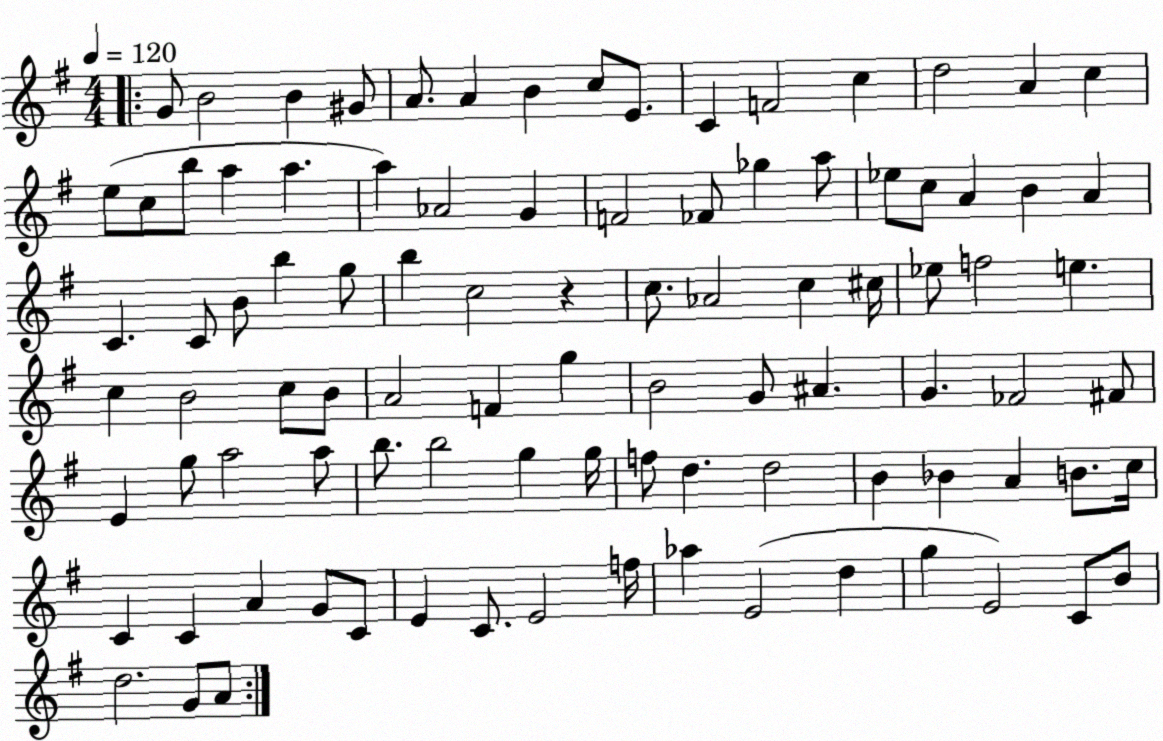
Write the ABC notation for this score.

X:1
T:
M:4/4
L:1/8
Q:1/4=120
K:G
|: G B4 B2 ^G | A3/2 A2 B2 c E3/2 | C2 =F4 c2 | d4 A2 c2 |
(e c b a2 a3 | a2) _A4 G2 | =F4 _F _g2 a | _e c A2 B2 A2 |
C3 C B b2 g | b2 c4 z2 | c3/2 _A4 c2 ^c/2 | _e =f4 =e3 |
c2 B4 c B | A4 =F2 g2 | B4 G ^A3 | G3 _F4 ^F |
E2 g a4 a | b3/2 b4 g2 g/2 | =f d3 d4 | B2 _B2 A2 =B3/2 c/2 |
C2 C2 A2 G C | E2 C3/2 E4 =f/2 | _a2 (E4 d2 | g2 E4) C B |
d6 G A :|